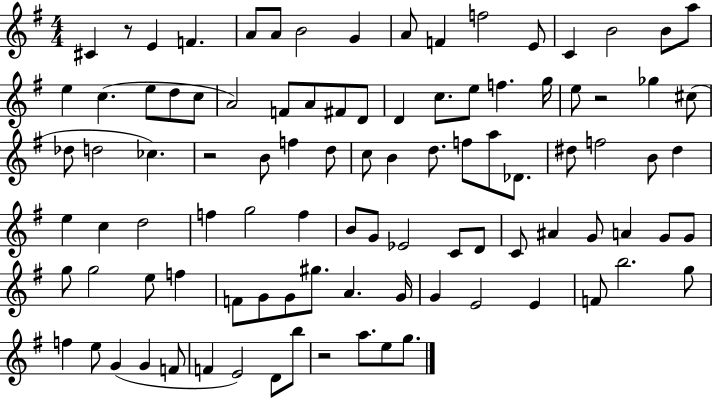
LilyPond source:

{
  \clef treble
  \numericTimeSignature
  \time 4/4
  \key g \major
  cis'4 r8 e'4 f'4. | a'8 a'8 b'2 g'4 | a'8 f'4 f''2 e'8 | c'4 b'2 b'8 a''8 | \break e''4 c''4.( e''8 d''8 c''8 | a'2) f'8 a'8 fis'8 d'8 | d'4 c''8. e''8 f''4. g''16 | e''8 r2 ges''4 cis''8( | \break des''8 d''2 ces''4.) | r2 b'8 f''4 d''8 | c''8 b'4 d''8. f''8 a''8 des'8. | dis''8 f''2 b'8 dis''4 | \break e''4 c''4 d''2 | f''4 g''2 f''4 | b'8 g'8 ees'2 c'8 d'8 | c'8 ais'4 g'8 a'4 g'8 g'8 | \break g''8 g''2 e''8 f''4 | f'8 g'8 g'8 gis''8. a'4. g'16 | g'4 e'2 e'4 | f'8 b''2. g''8 | \break f''4 e''8 g'4( g'4 f'8 | f'4 e'2) d'8 b''8 | r2 a''8. e''8 g''8. | \bar "|."
}